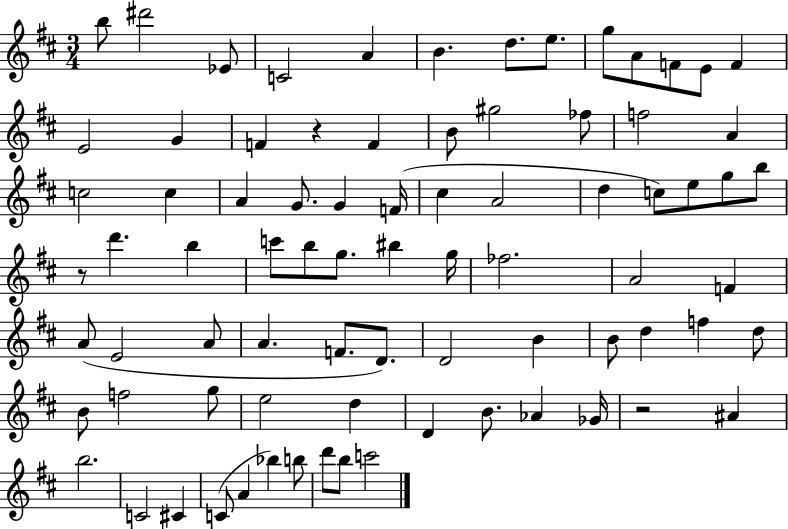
B5/e D#6/h Eb4/e C4/h A4/q B4/q. D5/e. E5/e. G5/e A4/e F4/e E4/e F4/q E4/h G4/q F4/q R/q F4/q B4/e G#5/h Fb5/e F5/h A4/q C5/h C5/q A4/q G4/e. G4/q F4/s C#5/q A4/h D5/q C5/e E5/e G5/e B5/e R/e D6/q. B5/q C6/e B5/e G5/e. B#5/q G5/s Fb5/h. A4/h F4/q A4/e E4/h A4/e A4/q. F4/e. D4/e. D4/h B4/q B4/e D5/q F5/q D5/e B4/e F5/h G5/e E5/h D5/q D4/q B4/e. Ab4/q Gb4/s R/h A#4/q B5/h. C4/h C#4/q C4/e A4/q Bb5/q B5/e D6/e B5/e C6/h